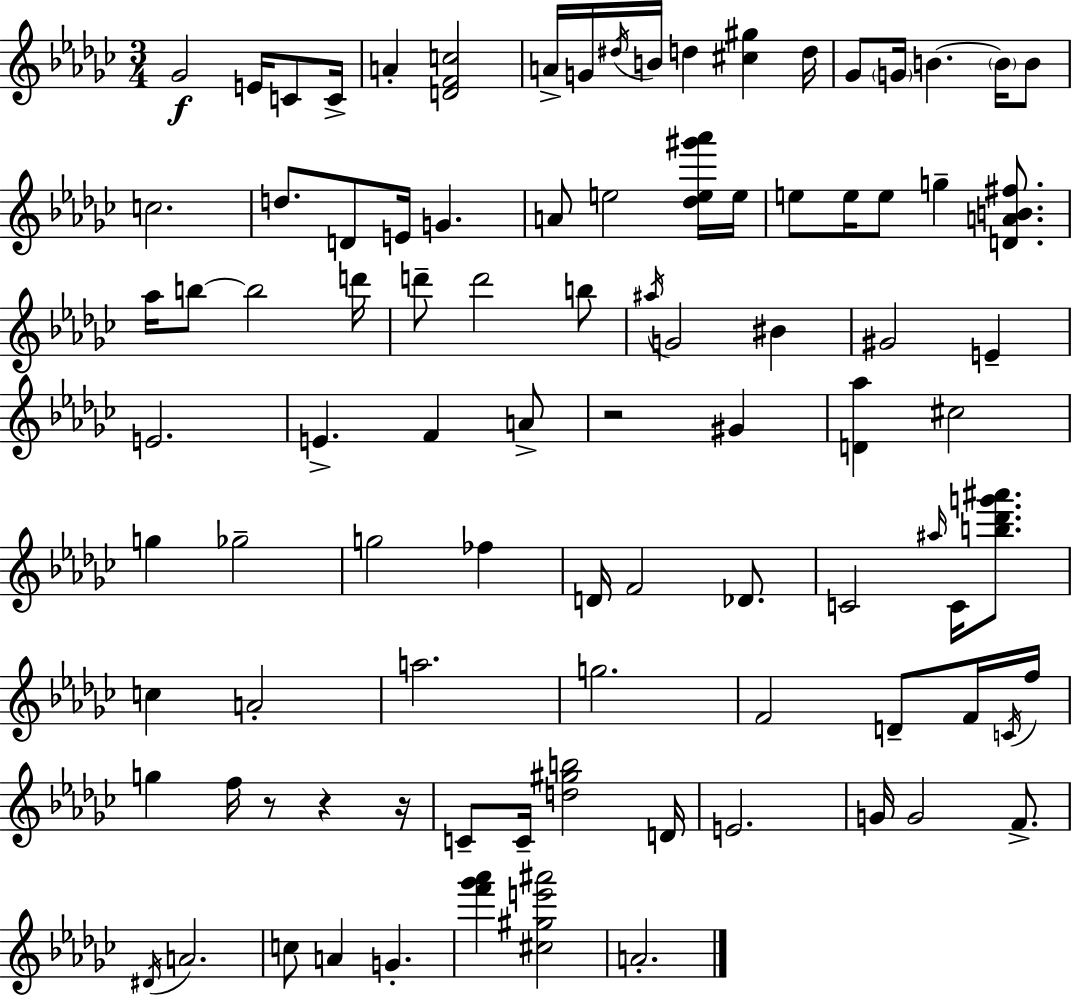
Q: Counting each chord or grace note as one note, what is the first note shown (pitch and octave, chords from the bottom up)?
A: Gb4